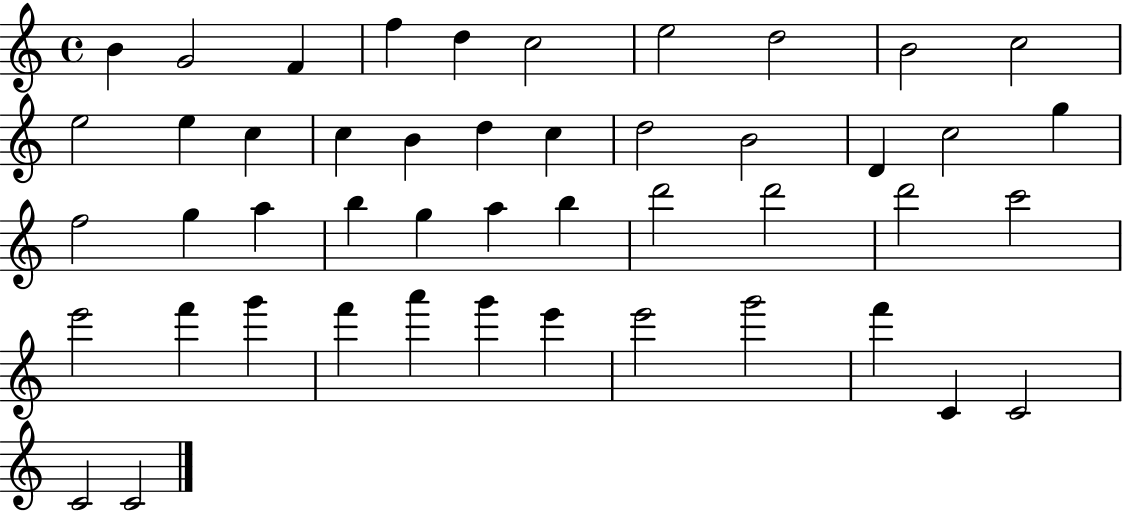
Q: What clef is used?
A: treble